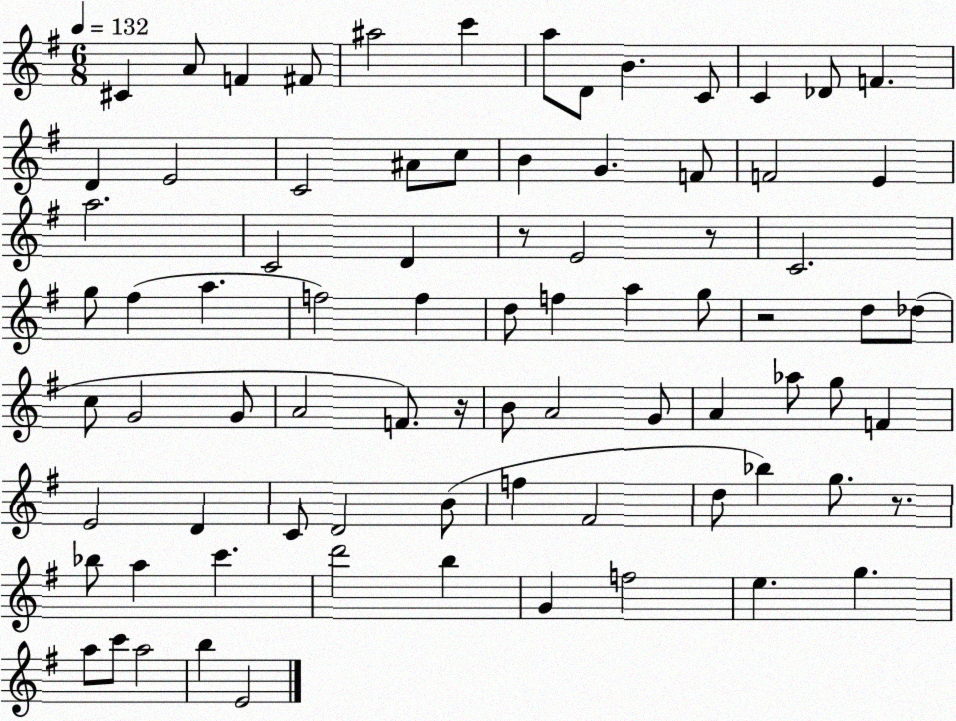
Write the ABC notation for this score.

X:1
T:
M:6/8
L:1/8
Q:1/4=132
K:G
^C2 A =F2 ^F | ^a4 c'2 | a D B3 C | C2 _D =F3 |
D2 E4 | C4 ^A c | B2 G3 =F | =F4 E2 |
a6 | C4 D2 | z E4 z | C6 |
g (f2 a3 | =f4) =f2 | d =f2 a2 g | z4 d (_d |
c G4 G | A4 =F3/2) z/2 | B A4 G | A2 _a g =F2 |
E4 D2 | C D4 (B | =f2 ^F4 | d _b2) g3/2 z3/2 |
_b a2 c'3 | d'4 b2 | G2 =f4 | e3 g3 |
a c' a4 | b2 E4 |]